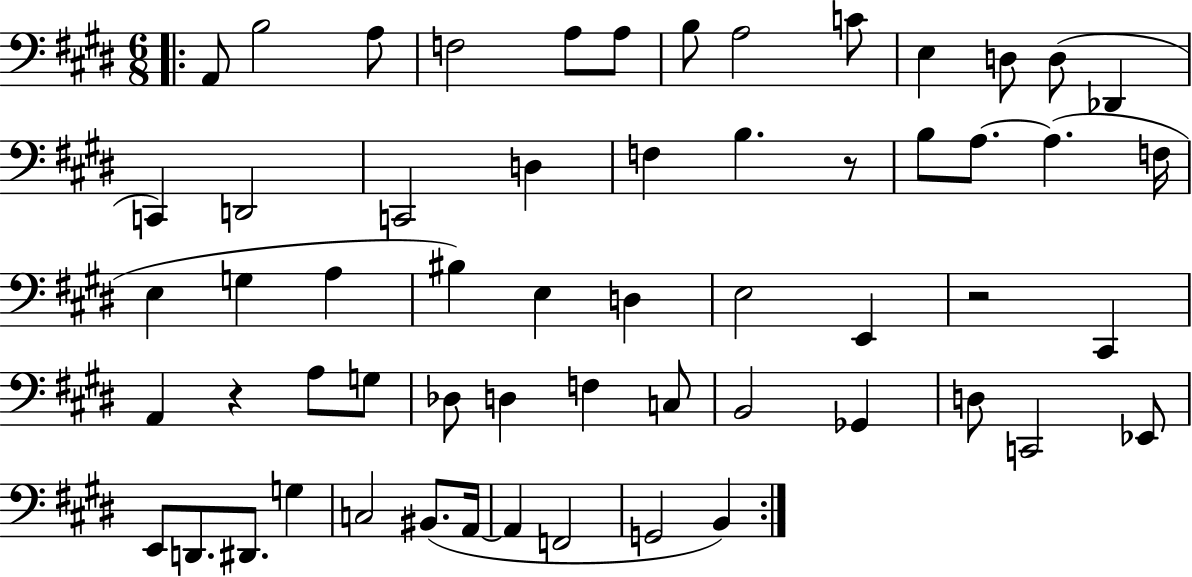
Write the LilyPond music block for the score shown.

{
  \clef bass
  \numericTimeSignature
  \time 6/8
  \key e \major
  \repeat volta 2 { \bar ".|:" a,8 b2 a8 | f2 a8 a8 | b8 a2 c'8 | e4 d8 d8( des,4 | \break c,4) d,2 | c,2 d4 | f4 b4. r8 | b8 a8.~ a4.( f16 | \break e4 g4 a4 | bis4) e4 d4 | e2 e,4 | r2 cis,4 | \break a,4 r4 a8 g8 | des8 d4 f4 c8 | b,2 ges,4 | d8 c,2 ees,8 | \break e,8 d,8. dis,8. g4 | c2 bis,8.( a,16~ | a,4 f,2 | g,2 b,4) | \break }
}